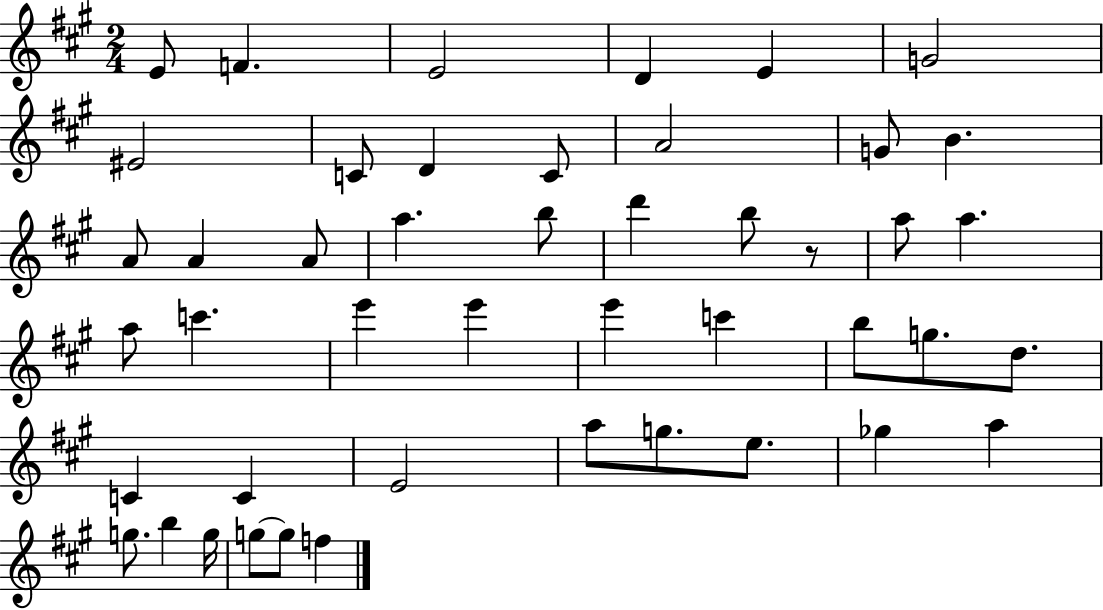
X:1
T:
M:2/4
L:1/8
K:A
E =F3 | E4 | D2 E2 | =G4 |
^E4 | =C D2 =C | A4 | =G B3 |
A A2 A | a3 b | d'2 b z | a a3 |
a =c'3 | e'2 e'2 | e'2 =c'2 | b =g3/2 d3/2 |
=C2 =C2 | E4 | a =g3/2 e3/2 | _g2 a2 |
=g3/2 b2 =g/2 | =g- =g =f2 |]